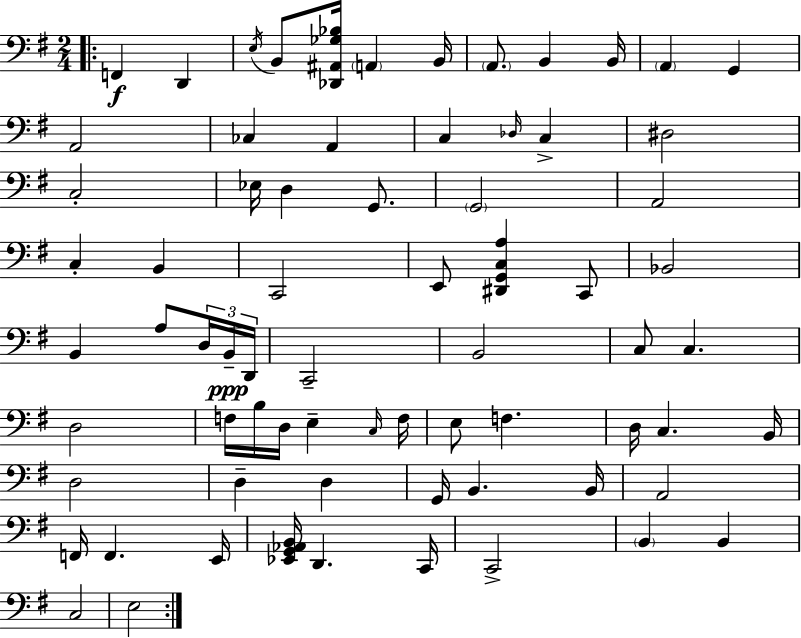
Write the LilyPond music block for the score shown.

{
  \clef bass
  \numericTimeSignature
  \time 2/4
  \key e \minor
  \repeat volta 2 { \bar ".|:" f,4\f d,4 | \acciaccatura { e16 } b,8 <des, ais, ges bes>16 \parenthesize a,4 b,16 | \parenthesize a,8. b,4 b,16 | \parenthesize a,4 g,4 | \break a,2 | ces4 a,4 | c4 \grace { des16 } c4-> | dis2 | \break c2-. | ees16 d4 g,8. | \parenthesize g,2 | a,2 | \break c4-. b,4 | c,2 | e,8 <dis, g, c a>4 c,8 | bes,2 | \break b,4 a8 \tuplet 3/2 { d16 b,16--\ppp d,16 } | c,2-- | b,2 | c8 c4. | \break d2 | f16 b16 d16 e4-- \grace { c16 } f16 | e8 f4. | d16 c4. b,16 | \break d2 | d4-- d4 | g,16 b,4. b,16 | a,2 | \break f,16 f,4. e,16 | <ees, g, aes, b,>16 d,4. c,16 | c,2-> | \parenthesize b,4 b,4 | \break c2 | e2 | }
}